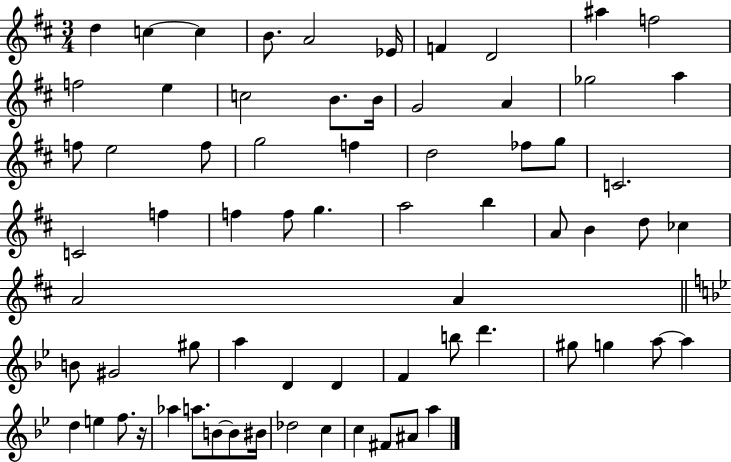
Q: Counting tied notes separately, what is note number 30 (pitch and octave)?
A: F5